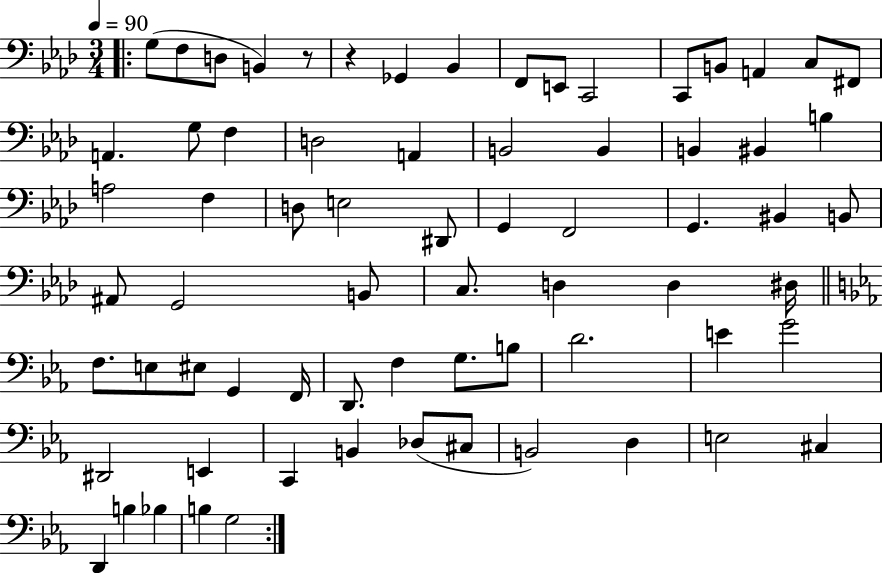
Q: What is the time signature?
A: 3/4